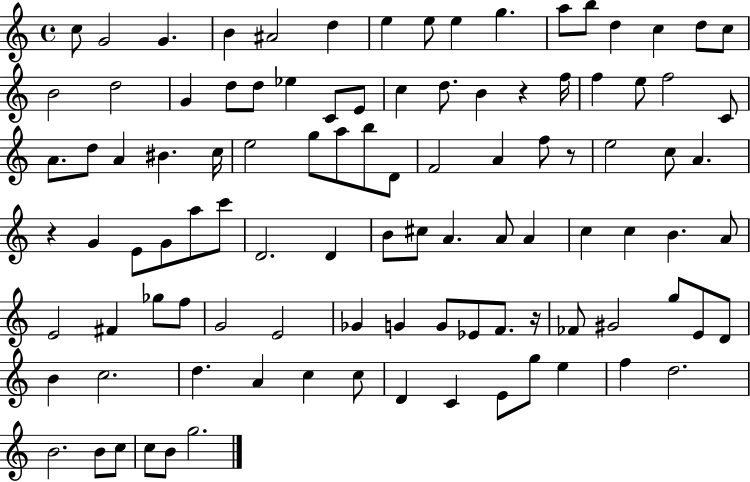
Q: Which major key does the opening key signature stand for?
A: C major